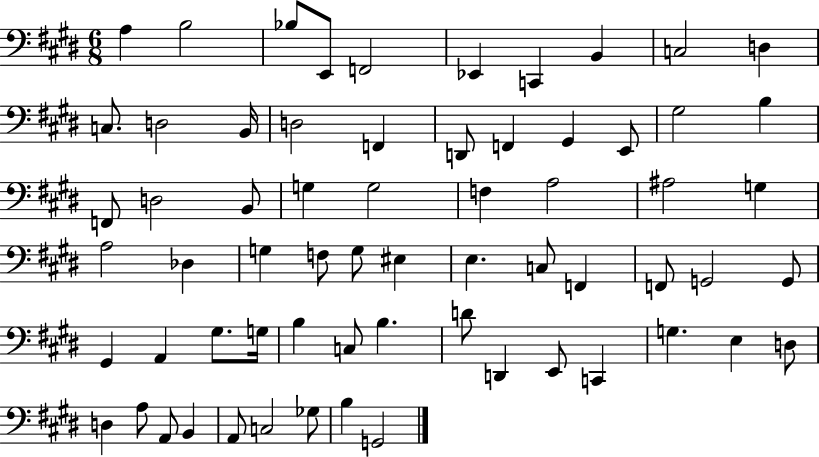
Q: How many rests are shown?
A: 0